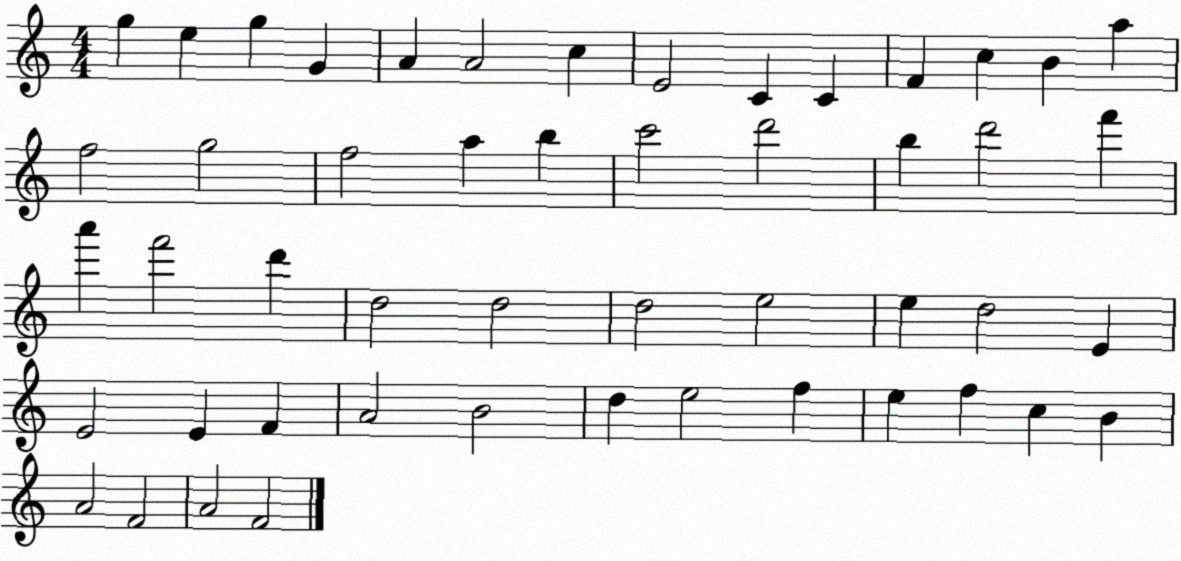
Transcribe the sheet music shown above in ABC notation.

X:1
T:
M:4/4
L:1/8
K:C
g2 e2 g2 G2 | A2 A4 c2 | E4 C2 C2 | F2 c2 B2 a2 |
f4 g4 | f4 a2 b2 | c'4 d'4 | b2 d'4 f'2 |
a'2 f'4 d'2 | d4 d4 | d4 e4 | e2 d4 E2 |
E4 E2 F2 | A4 B4 | d2 e4 f2 | e2 f2 c2 B2 |
A4 F4 | A4 F4 |]